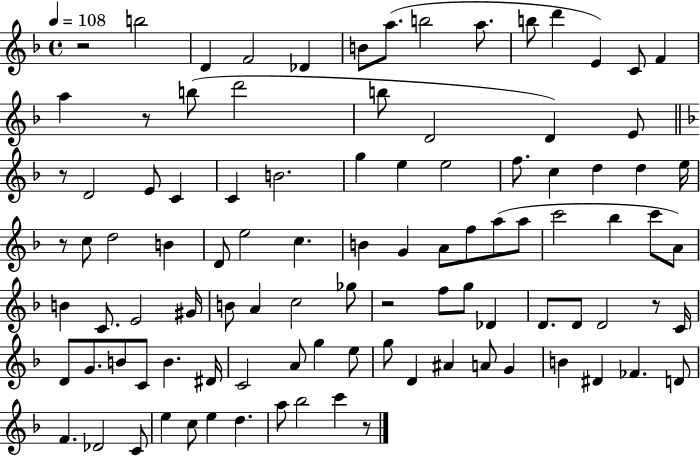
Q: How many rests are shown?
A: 7